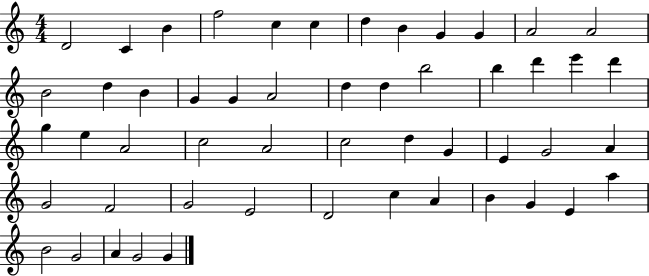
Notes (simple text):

D4/h C4/q B4/q F5/h C5/q C5/q D5/q B4/q G4/q G4/q A4/h A4/h B4/h D5/q B4/q G4/q G4/q A4/h D5/q D5/q B5/h B5/q D6/q E6/q D6/q G5/q E5/q A4/h C5/h A4/h C5/h D5/q G4/q E4/q G4/h A4/q G4/h F4/h G4/h E4/h D4/h C5/q A4/q B4/q G4/q E4/q A5/q B4/h G4/h A4/q G4/h G4/q